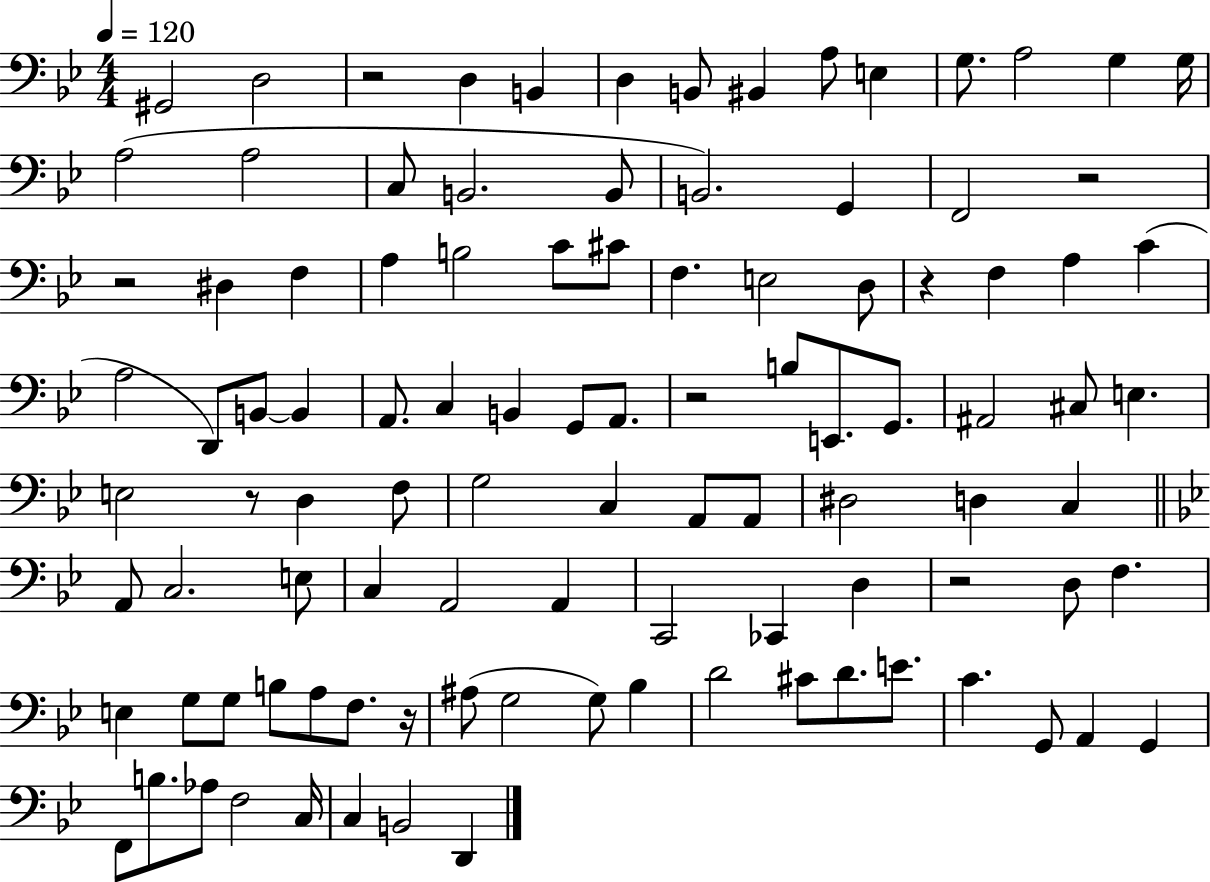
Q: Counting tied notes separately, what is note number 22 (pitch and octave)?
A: D#3